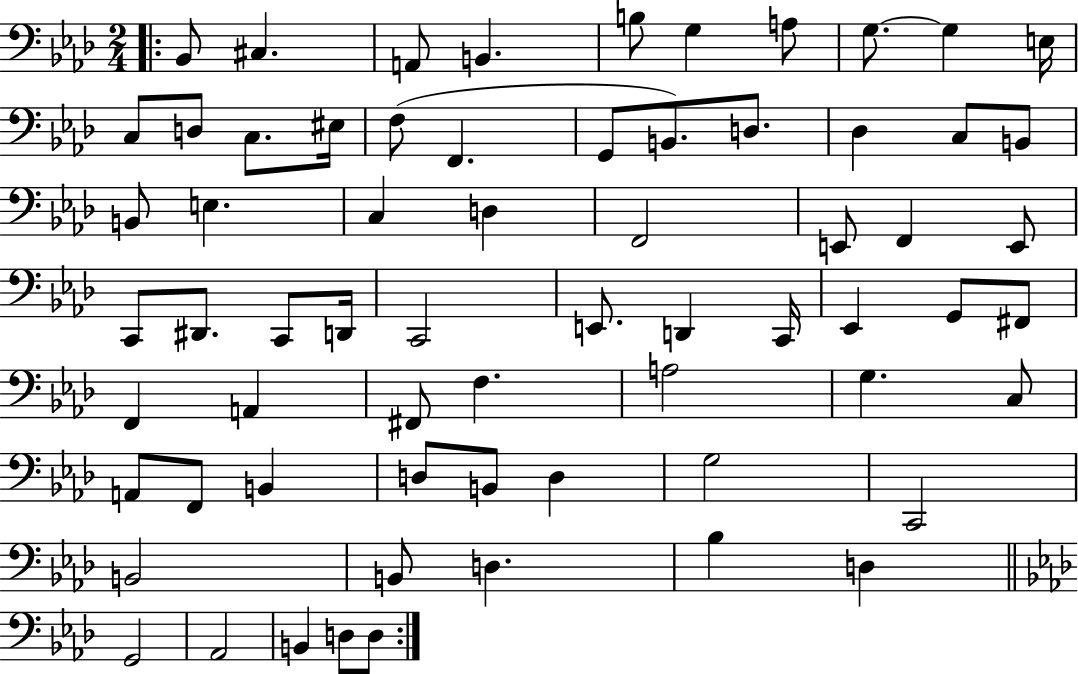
X:1
T:
M:2/4
L:1/8
K:Ab clef=bass
|: B,, ^C,3 | =A,, =B,,3 | =B, G,2 =A, | G,3/2- G,2 =E,/2 |
C, =D, C,3/2 ^E,/2 | (F, F,,3 | G,, =B,,3/2) =D,3/2 | D,2 C, =B,, |
=B,, =E,3 | C,2 =D,2 | F,,4 | =E,, F,,2 =E,, |
C,, ^D,,3/2 C,, =D,,/2 | C,,4 | =E,,3/2 =D,,2 C,,/2 | E,,2 G,, ^F,, |
F,,2 =A,,2 | ^F,, =F,3 | =A,4 | G,3 C, |
=A,, F,, =B,,2 | =D, =B,, =D,2 | G,4 | C,,4 |
=B,,4 | =B,, =D,3 | B,2 =D,2 ||
K:Ab clef=bass
G,,4 | A,,4 | =B,,2 =D, =D, :|